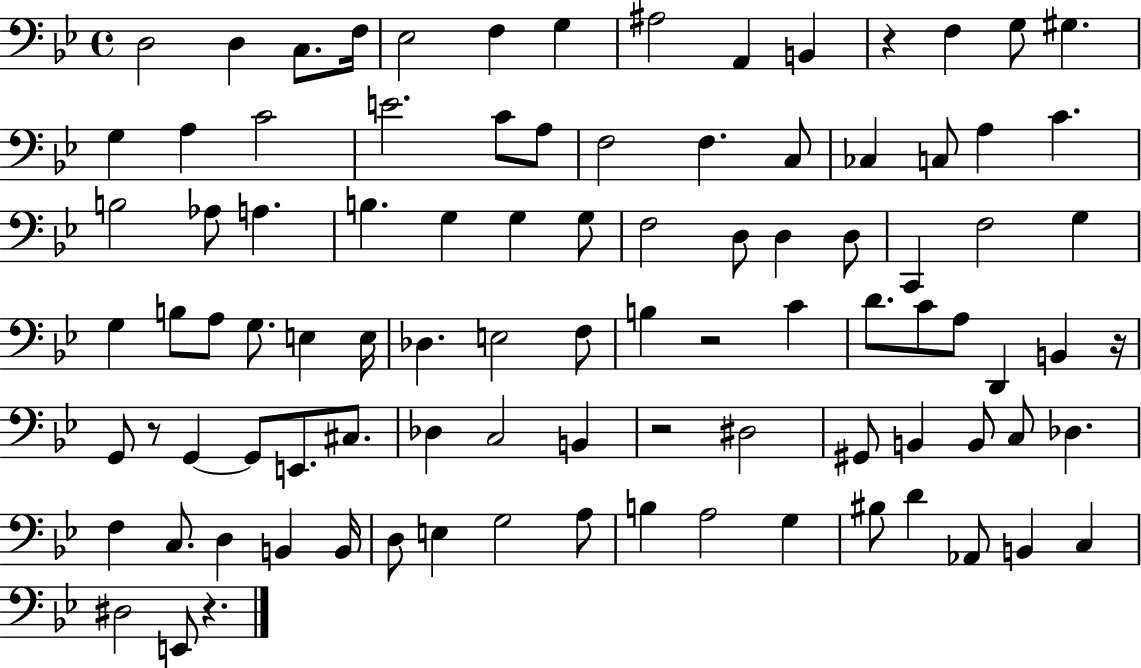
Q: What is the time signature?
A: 4/4